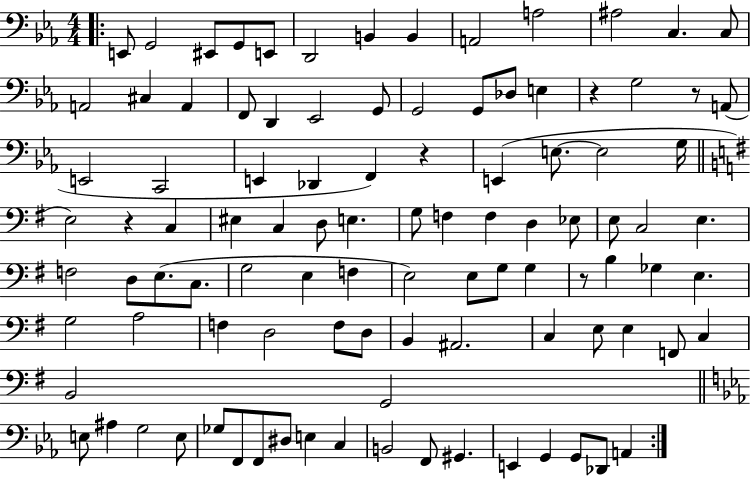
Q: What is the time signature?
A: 4/4